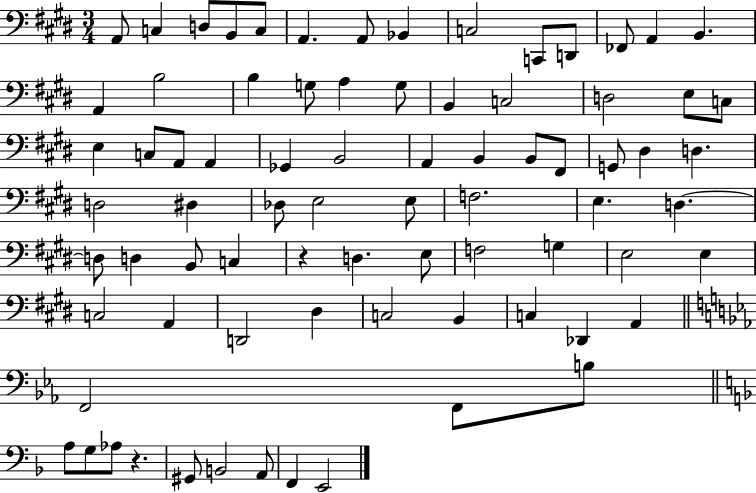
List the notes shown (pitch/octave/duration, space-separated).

A2/e C3/q D3/e B2/e C3/e A2/q. A2/e Bb2/q C3/h C2/e D2/e Fb2/e A2/q B2/q. A2/q B3/h B3/q G3/e A3/q G3/e B2/q C3/h D3/h E3/e C3/e E3/q C3/e A2/e A2/q Gb2/q B2/h A2/q B2/q B2/e F#2/e G2/e D#3/q D3/q. D3/h D#3/q Db3/e E3/h E3/e F3/h. E3/q. D3/q. D3/e D3/q B2/e C3/q R/q D3/q. E3/e F3/h G3/q E3/h E3/q C3/h A2/q D2/h D#3/q C3/h B2/q C3/q Db2/q A2/q F2/h F2/e B3/e A3/e G3/e Ab3/e R/q. G#2/e B2/h A2/e F2/q E2/h